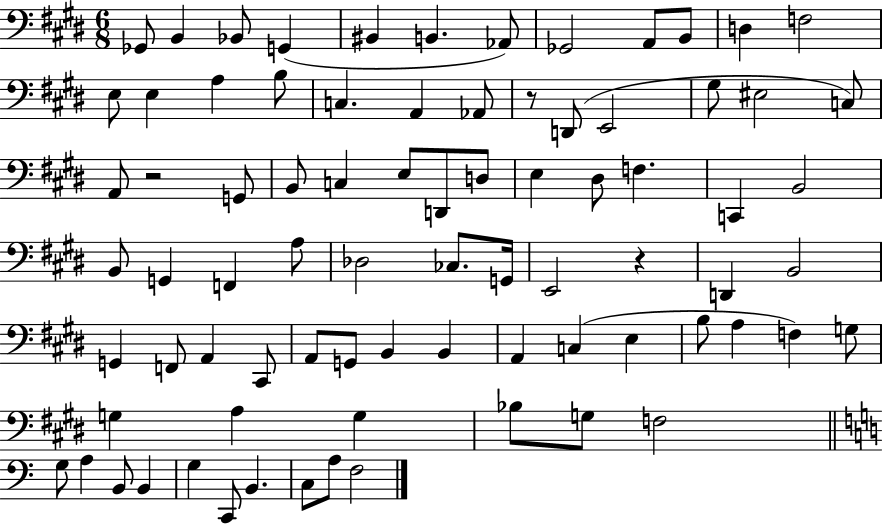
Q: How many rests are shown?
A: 3